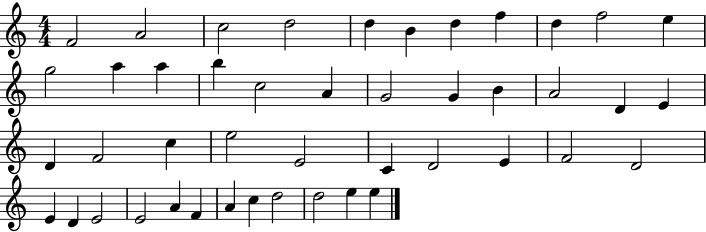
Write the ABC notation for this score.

X:1
T:
M:4/4
L:1/8
K:C
F4 A4 | c4 d4 | d2 B2 d2 f2 | d2 f4 e2 |
g4 a2 a2 | b2 c4 A2 | G4 G2 B2 | A4 D2 E2 |
D2 F4 c2 | e4 E4 | C2 D4 E2 | F4 D4 |
E2 D2 E4 | E4 A2 F2 | A2 c2 d4 | d4 e2 e2 |]